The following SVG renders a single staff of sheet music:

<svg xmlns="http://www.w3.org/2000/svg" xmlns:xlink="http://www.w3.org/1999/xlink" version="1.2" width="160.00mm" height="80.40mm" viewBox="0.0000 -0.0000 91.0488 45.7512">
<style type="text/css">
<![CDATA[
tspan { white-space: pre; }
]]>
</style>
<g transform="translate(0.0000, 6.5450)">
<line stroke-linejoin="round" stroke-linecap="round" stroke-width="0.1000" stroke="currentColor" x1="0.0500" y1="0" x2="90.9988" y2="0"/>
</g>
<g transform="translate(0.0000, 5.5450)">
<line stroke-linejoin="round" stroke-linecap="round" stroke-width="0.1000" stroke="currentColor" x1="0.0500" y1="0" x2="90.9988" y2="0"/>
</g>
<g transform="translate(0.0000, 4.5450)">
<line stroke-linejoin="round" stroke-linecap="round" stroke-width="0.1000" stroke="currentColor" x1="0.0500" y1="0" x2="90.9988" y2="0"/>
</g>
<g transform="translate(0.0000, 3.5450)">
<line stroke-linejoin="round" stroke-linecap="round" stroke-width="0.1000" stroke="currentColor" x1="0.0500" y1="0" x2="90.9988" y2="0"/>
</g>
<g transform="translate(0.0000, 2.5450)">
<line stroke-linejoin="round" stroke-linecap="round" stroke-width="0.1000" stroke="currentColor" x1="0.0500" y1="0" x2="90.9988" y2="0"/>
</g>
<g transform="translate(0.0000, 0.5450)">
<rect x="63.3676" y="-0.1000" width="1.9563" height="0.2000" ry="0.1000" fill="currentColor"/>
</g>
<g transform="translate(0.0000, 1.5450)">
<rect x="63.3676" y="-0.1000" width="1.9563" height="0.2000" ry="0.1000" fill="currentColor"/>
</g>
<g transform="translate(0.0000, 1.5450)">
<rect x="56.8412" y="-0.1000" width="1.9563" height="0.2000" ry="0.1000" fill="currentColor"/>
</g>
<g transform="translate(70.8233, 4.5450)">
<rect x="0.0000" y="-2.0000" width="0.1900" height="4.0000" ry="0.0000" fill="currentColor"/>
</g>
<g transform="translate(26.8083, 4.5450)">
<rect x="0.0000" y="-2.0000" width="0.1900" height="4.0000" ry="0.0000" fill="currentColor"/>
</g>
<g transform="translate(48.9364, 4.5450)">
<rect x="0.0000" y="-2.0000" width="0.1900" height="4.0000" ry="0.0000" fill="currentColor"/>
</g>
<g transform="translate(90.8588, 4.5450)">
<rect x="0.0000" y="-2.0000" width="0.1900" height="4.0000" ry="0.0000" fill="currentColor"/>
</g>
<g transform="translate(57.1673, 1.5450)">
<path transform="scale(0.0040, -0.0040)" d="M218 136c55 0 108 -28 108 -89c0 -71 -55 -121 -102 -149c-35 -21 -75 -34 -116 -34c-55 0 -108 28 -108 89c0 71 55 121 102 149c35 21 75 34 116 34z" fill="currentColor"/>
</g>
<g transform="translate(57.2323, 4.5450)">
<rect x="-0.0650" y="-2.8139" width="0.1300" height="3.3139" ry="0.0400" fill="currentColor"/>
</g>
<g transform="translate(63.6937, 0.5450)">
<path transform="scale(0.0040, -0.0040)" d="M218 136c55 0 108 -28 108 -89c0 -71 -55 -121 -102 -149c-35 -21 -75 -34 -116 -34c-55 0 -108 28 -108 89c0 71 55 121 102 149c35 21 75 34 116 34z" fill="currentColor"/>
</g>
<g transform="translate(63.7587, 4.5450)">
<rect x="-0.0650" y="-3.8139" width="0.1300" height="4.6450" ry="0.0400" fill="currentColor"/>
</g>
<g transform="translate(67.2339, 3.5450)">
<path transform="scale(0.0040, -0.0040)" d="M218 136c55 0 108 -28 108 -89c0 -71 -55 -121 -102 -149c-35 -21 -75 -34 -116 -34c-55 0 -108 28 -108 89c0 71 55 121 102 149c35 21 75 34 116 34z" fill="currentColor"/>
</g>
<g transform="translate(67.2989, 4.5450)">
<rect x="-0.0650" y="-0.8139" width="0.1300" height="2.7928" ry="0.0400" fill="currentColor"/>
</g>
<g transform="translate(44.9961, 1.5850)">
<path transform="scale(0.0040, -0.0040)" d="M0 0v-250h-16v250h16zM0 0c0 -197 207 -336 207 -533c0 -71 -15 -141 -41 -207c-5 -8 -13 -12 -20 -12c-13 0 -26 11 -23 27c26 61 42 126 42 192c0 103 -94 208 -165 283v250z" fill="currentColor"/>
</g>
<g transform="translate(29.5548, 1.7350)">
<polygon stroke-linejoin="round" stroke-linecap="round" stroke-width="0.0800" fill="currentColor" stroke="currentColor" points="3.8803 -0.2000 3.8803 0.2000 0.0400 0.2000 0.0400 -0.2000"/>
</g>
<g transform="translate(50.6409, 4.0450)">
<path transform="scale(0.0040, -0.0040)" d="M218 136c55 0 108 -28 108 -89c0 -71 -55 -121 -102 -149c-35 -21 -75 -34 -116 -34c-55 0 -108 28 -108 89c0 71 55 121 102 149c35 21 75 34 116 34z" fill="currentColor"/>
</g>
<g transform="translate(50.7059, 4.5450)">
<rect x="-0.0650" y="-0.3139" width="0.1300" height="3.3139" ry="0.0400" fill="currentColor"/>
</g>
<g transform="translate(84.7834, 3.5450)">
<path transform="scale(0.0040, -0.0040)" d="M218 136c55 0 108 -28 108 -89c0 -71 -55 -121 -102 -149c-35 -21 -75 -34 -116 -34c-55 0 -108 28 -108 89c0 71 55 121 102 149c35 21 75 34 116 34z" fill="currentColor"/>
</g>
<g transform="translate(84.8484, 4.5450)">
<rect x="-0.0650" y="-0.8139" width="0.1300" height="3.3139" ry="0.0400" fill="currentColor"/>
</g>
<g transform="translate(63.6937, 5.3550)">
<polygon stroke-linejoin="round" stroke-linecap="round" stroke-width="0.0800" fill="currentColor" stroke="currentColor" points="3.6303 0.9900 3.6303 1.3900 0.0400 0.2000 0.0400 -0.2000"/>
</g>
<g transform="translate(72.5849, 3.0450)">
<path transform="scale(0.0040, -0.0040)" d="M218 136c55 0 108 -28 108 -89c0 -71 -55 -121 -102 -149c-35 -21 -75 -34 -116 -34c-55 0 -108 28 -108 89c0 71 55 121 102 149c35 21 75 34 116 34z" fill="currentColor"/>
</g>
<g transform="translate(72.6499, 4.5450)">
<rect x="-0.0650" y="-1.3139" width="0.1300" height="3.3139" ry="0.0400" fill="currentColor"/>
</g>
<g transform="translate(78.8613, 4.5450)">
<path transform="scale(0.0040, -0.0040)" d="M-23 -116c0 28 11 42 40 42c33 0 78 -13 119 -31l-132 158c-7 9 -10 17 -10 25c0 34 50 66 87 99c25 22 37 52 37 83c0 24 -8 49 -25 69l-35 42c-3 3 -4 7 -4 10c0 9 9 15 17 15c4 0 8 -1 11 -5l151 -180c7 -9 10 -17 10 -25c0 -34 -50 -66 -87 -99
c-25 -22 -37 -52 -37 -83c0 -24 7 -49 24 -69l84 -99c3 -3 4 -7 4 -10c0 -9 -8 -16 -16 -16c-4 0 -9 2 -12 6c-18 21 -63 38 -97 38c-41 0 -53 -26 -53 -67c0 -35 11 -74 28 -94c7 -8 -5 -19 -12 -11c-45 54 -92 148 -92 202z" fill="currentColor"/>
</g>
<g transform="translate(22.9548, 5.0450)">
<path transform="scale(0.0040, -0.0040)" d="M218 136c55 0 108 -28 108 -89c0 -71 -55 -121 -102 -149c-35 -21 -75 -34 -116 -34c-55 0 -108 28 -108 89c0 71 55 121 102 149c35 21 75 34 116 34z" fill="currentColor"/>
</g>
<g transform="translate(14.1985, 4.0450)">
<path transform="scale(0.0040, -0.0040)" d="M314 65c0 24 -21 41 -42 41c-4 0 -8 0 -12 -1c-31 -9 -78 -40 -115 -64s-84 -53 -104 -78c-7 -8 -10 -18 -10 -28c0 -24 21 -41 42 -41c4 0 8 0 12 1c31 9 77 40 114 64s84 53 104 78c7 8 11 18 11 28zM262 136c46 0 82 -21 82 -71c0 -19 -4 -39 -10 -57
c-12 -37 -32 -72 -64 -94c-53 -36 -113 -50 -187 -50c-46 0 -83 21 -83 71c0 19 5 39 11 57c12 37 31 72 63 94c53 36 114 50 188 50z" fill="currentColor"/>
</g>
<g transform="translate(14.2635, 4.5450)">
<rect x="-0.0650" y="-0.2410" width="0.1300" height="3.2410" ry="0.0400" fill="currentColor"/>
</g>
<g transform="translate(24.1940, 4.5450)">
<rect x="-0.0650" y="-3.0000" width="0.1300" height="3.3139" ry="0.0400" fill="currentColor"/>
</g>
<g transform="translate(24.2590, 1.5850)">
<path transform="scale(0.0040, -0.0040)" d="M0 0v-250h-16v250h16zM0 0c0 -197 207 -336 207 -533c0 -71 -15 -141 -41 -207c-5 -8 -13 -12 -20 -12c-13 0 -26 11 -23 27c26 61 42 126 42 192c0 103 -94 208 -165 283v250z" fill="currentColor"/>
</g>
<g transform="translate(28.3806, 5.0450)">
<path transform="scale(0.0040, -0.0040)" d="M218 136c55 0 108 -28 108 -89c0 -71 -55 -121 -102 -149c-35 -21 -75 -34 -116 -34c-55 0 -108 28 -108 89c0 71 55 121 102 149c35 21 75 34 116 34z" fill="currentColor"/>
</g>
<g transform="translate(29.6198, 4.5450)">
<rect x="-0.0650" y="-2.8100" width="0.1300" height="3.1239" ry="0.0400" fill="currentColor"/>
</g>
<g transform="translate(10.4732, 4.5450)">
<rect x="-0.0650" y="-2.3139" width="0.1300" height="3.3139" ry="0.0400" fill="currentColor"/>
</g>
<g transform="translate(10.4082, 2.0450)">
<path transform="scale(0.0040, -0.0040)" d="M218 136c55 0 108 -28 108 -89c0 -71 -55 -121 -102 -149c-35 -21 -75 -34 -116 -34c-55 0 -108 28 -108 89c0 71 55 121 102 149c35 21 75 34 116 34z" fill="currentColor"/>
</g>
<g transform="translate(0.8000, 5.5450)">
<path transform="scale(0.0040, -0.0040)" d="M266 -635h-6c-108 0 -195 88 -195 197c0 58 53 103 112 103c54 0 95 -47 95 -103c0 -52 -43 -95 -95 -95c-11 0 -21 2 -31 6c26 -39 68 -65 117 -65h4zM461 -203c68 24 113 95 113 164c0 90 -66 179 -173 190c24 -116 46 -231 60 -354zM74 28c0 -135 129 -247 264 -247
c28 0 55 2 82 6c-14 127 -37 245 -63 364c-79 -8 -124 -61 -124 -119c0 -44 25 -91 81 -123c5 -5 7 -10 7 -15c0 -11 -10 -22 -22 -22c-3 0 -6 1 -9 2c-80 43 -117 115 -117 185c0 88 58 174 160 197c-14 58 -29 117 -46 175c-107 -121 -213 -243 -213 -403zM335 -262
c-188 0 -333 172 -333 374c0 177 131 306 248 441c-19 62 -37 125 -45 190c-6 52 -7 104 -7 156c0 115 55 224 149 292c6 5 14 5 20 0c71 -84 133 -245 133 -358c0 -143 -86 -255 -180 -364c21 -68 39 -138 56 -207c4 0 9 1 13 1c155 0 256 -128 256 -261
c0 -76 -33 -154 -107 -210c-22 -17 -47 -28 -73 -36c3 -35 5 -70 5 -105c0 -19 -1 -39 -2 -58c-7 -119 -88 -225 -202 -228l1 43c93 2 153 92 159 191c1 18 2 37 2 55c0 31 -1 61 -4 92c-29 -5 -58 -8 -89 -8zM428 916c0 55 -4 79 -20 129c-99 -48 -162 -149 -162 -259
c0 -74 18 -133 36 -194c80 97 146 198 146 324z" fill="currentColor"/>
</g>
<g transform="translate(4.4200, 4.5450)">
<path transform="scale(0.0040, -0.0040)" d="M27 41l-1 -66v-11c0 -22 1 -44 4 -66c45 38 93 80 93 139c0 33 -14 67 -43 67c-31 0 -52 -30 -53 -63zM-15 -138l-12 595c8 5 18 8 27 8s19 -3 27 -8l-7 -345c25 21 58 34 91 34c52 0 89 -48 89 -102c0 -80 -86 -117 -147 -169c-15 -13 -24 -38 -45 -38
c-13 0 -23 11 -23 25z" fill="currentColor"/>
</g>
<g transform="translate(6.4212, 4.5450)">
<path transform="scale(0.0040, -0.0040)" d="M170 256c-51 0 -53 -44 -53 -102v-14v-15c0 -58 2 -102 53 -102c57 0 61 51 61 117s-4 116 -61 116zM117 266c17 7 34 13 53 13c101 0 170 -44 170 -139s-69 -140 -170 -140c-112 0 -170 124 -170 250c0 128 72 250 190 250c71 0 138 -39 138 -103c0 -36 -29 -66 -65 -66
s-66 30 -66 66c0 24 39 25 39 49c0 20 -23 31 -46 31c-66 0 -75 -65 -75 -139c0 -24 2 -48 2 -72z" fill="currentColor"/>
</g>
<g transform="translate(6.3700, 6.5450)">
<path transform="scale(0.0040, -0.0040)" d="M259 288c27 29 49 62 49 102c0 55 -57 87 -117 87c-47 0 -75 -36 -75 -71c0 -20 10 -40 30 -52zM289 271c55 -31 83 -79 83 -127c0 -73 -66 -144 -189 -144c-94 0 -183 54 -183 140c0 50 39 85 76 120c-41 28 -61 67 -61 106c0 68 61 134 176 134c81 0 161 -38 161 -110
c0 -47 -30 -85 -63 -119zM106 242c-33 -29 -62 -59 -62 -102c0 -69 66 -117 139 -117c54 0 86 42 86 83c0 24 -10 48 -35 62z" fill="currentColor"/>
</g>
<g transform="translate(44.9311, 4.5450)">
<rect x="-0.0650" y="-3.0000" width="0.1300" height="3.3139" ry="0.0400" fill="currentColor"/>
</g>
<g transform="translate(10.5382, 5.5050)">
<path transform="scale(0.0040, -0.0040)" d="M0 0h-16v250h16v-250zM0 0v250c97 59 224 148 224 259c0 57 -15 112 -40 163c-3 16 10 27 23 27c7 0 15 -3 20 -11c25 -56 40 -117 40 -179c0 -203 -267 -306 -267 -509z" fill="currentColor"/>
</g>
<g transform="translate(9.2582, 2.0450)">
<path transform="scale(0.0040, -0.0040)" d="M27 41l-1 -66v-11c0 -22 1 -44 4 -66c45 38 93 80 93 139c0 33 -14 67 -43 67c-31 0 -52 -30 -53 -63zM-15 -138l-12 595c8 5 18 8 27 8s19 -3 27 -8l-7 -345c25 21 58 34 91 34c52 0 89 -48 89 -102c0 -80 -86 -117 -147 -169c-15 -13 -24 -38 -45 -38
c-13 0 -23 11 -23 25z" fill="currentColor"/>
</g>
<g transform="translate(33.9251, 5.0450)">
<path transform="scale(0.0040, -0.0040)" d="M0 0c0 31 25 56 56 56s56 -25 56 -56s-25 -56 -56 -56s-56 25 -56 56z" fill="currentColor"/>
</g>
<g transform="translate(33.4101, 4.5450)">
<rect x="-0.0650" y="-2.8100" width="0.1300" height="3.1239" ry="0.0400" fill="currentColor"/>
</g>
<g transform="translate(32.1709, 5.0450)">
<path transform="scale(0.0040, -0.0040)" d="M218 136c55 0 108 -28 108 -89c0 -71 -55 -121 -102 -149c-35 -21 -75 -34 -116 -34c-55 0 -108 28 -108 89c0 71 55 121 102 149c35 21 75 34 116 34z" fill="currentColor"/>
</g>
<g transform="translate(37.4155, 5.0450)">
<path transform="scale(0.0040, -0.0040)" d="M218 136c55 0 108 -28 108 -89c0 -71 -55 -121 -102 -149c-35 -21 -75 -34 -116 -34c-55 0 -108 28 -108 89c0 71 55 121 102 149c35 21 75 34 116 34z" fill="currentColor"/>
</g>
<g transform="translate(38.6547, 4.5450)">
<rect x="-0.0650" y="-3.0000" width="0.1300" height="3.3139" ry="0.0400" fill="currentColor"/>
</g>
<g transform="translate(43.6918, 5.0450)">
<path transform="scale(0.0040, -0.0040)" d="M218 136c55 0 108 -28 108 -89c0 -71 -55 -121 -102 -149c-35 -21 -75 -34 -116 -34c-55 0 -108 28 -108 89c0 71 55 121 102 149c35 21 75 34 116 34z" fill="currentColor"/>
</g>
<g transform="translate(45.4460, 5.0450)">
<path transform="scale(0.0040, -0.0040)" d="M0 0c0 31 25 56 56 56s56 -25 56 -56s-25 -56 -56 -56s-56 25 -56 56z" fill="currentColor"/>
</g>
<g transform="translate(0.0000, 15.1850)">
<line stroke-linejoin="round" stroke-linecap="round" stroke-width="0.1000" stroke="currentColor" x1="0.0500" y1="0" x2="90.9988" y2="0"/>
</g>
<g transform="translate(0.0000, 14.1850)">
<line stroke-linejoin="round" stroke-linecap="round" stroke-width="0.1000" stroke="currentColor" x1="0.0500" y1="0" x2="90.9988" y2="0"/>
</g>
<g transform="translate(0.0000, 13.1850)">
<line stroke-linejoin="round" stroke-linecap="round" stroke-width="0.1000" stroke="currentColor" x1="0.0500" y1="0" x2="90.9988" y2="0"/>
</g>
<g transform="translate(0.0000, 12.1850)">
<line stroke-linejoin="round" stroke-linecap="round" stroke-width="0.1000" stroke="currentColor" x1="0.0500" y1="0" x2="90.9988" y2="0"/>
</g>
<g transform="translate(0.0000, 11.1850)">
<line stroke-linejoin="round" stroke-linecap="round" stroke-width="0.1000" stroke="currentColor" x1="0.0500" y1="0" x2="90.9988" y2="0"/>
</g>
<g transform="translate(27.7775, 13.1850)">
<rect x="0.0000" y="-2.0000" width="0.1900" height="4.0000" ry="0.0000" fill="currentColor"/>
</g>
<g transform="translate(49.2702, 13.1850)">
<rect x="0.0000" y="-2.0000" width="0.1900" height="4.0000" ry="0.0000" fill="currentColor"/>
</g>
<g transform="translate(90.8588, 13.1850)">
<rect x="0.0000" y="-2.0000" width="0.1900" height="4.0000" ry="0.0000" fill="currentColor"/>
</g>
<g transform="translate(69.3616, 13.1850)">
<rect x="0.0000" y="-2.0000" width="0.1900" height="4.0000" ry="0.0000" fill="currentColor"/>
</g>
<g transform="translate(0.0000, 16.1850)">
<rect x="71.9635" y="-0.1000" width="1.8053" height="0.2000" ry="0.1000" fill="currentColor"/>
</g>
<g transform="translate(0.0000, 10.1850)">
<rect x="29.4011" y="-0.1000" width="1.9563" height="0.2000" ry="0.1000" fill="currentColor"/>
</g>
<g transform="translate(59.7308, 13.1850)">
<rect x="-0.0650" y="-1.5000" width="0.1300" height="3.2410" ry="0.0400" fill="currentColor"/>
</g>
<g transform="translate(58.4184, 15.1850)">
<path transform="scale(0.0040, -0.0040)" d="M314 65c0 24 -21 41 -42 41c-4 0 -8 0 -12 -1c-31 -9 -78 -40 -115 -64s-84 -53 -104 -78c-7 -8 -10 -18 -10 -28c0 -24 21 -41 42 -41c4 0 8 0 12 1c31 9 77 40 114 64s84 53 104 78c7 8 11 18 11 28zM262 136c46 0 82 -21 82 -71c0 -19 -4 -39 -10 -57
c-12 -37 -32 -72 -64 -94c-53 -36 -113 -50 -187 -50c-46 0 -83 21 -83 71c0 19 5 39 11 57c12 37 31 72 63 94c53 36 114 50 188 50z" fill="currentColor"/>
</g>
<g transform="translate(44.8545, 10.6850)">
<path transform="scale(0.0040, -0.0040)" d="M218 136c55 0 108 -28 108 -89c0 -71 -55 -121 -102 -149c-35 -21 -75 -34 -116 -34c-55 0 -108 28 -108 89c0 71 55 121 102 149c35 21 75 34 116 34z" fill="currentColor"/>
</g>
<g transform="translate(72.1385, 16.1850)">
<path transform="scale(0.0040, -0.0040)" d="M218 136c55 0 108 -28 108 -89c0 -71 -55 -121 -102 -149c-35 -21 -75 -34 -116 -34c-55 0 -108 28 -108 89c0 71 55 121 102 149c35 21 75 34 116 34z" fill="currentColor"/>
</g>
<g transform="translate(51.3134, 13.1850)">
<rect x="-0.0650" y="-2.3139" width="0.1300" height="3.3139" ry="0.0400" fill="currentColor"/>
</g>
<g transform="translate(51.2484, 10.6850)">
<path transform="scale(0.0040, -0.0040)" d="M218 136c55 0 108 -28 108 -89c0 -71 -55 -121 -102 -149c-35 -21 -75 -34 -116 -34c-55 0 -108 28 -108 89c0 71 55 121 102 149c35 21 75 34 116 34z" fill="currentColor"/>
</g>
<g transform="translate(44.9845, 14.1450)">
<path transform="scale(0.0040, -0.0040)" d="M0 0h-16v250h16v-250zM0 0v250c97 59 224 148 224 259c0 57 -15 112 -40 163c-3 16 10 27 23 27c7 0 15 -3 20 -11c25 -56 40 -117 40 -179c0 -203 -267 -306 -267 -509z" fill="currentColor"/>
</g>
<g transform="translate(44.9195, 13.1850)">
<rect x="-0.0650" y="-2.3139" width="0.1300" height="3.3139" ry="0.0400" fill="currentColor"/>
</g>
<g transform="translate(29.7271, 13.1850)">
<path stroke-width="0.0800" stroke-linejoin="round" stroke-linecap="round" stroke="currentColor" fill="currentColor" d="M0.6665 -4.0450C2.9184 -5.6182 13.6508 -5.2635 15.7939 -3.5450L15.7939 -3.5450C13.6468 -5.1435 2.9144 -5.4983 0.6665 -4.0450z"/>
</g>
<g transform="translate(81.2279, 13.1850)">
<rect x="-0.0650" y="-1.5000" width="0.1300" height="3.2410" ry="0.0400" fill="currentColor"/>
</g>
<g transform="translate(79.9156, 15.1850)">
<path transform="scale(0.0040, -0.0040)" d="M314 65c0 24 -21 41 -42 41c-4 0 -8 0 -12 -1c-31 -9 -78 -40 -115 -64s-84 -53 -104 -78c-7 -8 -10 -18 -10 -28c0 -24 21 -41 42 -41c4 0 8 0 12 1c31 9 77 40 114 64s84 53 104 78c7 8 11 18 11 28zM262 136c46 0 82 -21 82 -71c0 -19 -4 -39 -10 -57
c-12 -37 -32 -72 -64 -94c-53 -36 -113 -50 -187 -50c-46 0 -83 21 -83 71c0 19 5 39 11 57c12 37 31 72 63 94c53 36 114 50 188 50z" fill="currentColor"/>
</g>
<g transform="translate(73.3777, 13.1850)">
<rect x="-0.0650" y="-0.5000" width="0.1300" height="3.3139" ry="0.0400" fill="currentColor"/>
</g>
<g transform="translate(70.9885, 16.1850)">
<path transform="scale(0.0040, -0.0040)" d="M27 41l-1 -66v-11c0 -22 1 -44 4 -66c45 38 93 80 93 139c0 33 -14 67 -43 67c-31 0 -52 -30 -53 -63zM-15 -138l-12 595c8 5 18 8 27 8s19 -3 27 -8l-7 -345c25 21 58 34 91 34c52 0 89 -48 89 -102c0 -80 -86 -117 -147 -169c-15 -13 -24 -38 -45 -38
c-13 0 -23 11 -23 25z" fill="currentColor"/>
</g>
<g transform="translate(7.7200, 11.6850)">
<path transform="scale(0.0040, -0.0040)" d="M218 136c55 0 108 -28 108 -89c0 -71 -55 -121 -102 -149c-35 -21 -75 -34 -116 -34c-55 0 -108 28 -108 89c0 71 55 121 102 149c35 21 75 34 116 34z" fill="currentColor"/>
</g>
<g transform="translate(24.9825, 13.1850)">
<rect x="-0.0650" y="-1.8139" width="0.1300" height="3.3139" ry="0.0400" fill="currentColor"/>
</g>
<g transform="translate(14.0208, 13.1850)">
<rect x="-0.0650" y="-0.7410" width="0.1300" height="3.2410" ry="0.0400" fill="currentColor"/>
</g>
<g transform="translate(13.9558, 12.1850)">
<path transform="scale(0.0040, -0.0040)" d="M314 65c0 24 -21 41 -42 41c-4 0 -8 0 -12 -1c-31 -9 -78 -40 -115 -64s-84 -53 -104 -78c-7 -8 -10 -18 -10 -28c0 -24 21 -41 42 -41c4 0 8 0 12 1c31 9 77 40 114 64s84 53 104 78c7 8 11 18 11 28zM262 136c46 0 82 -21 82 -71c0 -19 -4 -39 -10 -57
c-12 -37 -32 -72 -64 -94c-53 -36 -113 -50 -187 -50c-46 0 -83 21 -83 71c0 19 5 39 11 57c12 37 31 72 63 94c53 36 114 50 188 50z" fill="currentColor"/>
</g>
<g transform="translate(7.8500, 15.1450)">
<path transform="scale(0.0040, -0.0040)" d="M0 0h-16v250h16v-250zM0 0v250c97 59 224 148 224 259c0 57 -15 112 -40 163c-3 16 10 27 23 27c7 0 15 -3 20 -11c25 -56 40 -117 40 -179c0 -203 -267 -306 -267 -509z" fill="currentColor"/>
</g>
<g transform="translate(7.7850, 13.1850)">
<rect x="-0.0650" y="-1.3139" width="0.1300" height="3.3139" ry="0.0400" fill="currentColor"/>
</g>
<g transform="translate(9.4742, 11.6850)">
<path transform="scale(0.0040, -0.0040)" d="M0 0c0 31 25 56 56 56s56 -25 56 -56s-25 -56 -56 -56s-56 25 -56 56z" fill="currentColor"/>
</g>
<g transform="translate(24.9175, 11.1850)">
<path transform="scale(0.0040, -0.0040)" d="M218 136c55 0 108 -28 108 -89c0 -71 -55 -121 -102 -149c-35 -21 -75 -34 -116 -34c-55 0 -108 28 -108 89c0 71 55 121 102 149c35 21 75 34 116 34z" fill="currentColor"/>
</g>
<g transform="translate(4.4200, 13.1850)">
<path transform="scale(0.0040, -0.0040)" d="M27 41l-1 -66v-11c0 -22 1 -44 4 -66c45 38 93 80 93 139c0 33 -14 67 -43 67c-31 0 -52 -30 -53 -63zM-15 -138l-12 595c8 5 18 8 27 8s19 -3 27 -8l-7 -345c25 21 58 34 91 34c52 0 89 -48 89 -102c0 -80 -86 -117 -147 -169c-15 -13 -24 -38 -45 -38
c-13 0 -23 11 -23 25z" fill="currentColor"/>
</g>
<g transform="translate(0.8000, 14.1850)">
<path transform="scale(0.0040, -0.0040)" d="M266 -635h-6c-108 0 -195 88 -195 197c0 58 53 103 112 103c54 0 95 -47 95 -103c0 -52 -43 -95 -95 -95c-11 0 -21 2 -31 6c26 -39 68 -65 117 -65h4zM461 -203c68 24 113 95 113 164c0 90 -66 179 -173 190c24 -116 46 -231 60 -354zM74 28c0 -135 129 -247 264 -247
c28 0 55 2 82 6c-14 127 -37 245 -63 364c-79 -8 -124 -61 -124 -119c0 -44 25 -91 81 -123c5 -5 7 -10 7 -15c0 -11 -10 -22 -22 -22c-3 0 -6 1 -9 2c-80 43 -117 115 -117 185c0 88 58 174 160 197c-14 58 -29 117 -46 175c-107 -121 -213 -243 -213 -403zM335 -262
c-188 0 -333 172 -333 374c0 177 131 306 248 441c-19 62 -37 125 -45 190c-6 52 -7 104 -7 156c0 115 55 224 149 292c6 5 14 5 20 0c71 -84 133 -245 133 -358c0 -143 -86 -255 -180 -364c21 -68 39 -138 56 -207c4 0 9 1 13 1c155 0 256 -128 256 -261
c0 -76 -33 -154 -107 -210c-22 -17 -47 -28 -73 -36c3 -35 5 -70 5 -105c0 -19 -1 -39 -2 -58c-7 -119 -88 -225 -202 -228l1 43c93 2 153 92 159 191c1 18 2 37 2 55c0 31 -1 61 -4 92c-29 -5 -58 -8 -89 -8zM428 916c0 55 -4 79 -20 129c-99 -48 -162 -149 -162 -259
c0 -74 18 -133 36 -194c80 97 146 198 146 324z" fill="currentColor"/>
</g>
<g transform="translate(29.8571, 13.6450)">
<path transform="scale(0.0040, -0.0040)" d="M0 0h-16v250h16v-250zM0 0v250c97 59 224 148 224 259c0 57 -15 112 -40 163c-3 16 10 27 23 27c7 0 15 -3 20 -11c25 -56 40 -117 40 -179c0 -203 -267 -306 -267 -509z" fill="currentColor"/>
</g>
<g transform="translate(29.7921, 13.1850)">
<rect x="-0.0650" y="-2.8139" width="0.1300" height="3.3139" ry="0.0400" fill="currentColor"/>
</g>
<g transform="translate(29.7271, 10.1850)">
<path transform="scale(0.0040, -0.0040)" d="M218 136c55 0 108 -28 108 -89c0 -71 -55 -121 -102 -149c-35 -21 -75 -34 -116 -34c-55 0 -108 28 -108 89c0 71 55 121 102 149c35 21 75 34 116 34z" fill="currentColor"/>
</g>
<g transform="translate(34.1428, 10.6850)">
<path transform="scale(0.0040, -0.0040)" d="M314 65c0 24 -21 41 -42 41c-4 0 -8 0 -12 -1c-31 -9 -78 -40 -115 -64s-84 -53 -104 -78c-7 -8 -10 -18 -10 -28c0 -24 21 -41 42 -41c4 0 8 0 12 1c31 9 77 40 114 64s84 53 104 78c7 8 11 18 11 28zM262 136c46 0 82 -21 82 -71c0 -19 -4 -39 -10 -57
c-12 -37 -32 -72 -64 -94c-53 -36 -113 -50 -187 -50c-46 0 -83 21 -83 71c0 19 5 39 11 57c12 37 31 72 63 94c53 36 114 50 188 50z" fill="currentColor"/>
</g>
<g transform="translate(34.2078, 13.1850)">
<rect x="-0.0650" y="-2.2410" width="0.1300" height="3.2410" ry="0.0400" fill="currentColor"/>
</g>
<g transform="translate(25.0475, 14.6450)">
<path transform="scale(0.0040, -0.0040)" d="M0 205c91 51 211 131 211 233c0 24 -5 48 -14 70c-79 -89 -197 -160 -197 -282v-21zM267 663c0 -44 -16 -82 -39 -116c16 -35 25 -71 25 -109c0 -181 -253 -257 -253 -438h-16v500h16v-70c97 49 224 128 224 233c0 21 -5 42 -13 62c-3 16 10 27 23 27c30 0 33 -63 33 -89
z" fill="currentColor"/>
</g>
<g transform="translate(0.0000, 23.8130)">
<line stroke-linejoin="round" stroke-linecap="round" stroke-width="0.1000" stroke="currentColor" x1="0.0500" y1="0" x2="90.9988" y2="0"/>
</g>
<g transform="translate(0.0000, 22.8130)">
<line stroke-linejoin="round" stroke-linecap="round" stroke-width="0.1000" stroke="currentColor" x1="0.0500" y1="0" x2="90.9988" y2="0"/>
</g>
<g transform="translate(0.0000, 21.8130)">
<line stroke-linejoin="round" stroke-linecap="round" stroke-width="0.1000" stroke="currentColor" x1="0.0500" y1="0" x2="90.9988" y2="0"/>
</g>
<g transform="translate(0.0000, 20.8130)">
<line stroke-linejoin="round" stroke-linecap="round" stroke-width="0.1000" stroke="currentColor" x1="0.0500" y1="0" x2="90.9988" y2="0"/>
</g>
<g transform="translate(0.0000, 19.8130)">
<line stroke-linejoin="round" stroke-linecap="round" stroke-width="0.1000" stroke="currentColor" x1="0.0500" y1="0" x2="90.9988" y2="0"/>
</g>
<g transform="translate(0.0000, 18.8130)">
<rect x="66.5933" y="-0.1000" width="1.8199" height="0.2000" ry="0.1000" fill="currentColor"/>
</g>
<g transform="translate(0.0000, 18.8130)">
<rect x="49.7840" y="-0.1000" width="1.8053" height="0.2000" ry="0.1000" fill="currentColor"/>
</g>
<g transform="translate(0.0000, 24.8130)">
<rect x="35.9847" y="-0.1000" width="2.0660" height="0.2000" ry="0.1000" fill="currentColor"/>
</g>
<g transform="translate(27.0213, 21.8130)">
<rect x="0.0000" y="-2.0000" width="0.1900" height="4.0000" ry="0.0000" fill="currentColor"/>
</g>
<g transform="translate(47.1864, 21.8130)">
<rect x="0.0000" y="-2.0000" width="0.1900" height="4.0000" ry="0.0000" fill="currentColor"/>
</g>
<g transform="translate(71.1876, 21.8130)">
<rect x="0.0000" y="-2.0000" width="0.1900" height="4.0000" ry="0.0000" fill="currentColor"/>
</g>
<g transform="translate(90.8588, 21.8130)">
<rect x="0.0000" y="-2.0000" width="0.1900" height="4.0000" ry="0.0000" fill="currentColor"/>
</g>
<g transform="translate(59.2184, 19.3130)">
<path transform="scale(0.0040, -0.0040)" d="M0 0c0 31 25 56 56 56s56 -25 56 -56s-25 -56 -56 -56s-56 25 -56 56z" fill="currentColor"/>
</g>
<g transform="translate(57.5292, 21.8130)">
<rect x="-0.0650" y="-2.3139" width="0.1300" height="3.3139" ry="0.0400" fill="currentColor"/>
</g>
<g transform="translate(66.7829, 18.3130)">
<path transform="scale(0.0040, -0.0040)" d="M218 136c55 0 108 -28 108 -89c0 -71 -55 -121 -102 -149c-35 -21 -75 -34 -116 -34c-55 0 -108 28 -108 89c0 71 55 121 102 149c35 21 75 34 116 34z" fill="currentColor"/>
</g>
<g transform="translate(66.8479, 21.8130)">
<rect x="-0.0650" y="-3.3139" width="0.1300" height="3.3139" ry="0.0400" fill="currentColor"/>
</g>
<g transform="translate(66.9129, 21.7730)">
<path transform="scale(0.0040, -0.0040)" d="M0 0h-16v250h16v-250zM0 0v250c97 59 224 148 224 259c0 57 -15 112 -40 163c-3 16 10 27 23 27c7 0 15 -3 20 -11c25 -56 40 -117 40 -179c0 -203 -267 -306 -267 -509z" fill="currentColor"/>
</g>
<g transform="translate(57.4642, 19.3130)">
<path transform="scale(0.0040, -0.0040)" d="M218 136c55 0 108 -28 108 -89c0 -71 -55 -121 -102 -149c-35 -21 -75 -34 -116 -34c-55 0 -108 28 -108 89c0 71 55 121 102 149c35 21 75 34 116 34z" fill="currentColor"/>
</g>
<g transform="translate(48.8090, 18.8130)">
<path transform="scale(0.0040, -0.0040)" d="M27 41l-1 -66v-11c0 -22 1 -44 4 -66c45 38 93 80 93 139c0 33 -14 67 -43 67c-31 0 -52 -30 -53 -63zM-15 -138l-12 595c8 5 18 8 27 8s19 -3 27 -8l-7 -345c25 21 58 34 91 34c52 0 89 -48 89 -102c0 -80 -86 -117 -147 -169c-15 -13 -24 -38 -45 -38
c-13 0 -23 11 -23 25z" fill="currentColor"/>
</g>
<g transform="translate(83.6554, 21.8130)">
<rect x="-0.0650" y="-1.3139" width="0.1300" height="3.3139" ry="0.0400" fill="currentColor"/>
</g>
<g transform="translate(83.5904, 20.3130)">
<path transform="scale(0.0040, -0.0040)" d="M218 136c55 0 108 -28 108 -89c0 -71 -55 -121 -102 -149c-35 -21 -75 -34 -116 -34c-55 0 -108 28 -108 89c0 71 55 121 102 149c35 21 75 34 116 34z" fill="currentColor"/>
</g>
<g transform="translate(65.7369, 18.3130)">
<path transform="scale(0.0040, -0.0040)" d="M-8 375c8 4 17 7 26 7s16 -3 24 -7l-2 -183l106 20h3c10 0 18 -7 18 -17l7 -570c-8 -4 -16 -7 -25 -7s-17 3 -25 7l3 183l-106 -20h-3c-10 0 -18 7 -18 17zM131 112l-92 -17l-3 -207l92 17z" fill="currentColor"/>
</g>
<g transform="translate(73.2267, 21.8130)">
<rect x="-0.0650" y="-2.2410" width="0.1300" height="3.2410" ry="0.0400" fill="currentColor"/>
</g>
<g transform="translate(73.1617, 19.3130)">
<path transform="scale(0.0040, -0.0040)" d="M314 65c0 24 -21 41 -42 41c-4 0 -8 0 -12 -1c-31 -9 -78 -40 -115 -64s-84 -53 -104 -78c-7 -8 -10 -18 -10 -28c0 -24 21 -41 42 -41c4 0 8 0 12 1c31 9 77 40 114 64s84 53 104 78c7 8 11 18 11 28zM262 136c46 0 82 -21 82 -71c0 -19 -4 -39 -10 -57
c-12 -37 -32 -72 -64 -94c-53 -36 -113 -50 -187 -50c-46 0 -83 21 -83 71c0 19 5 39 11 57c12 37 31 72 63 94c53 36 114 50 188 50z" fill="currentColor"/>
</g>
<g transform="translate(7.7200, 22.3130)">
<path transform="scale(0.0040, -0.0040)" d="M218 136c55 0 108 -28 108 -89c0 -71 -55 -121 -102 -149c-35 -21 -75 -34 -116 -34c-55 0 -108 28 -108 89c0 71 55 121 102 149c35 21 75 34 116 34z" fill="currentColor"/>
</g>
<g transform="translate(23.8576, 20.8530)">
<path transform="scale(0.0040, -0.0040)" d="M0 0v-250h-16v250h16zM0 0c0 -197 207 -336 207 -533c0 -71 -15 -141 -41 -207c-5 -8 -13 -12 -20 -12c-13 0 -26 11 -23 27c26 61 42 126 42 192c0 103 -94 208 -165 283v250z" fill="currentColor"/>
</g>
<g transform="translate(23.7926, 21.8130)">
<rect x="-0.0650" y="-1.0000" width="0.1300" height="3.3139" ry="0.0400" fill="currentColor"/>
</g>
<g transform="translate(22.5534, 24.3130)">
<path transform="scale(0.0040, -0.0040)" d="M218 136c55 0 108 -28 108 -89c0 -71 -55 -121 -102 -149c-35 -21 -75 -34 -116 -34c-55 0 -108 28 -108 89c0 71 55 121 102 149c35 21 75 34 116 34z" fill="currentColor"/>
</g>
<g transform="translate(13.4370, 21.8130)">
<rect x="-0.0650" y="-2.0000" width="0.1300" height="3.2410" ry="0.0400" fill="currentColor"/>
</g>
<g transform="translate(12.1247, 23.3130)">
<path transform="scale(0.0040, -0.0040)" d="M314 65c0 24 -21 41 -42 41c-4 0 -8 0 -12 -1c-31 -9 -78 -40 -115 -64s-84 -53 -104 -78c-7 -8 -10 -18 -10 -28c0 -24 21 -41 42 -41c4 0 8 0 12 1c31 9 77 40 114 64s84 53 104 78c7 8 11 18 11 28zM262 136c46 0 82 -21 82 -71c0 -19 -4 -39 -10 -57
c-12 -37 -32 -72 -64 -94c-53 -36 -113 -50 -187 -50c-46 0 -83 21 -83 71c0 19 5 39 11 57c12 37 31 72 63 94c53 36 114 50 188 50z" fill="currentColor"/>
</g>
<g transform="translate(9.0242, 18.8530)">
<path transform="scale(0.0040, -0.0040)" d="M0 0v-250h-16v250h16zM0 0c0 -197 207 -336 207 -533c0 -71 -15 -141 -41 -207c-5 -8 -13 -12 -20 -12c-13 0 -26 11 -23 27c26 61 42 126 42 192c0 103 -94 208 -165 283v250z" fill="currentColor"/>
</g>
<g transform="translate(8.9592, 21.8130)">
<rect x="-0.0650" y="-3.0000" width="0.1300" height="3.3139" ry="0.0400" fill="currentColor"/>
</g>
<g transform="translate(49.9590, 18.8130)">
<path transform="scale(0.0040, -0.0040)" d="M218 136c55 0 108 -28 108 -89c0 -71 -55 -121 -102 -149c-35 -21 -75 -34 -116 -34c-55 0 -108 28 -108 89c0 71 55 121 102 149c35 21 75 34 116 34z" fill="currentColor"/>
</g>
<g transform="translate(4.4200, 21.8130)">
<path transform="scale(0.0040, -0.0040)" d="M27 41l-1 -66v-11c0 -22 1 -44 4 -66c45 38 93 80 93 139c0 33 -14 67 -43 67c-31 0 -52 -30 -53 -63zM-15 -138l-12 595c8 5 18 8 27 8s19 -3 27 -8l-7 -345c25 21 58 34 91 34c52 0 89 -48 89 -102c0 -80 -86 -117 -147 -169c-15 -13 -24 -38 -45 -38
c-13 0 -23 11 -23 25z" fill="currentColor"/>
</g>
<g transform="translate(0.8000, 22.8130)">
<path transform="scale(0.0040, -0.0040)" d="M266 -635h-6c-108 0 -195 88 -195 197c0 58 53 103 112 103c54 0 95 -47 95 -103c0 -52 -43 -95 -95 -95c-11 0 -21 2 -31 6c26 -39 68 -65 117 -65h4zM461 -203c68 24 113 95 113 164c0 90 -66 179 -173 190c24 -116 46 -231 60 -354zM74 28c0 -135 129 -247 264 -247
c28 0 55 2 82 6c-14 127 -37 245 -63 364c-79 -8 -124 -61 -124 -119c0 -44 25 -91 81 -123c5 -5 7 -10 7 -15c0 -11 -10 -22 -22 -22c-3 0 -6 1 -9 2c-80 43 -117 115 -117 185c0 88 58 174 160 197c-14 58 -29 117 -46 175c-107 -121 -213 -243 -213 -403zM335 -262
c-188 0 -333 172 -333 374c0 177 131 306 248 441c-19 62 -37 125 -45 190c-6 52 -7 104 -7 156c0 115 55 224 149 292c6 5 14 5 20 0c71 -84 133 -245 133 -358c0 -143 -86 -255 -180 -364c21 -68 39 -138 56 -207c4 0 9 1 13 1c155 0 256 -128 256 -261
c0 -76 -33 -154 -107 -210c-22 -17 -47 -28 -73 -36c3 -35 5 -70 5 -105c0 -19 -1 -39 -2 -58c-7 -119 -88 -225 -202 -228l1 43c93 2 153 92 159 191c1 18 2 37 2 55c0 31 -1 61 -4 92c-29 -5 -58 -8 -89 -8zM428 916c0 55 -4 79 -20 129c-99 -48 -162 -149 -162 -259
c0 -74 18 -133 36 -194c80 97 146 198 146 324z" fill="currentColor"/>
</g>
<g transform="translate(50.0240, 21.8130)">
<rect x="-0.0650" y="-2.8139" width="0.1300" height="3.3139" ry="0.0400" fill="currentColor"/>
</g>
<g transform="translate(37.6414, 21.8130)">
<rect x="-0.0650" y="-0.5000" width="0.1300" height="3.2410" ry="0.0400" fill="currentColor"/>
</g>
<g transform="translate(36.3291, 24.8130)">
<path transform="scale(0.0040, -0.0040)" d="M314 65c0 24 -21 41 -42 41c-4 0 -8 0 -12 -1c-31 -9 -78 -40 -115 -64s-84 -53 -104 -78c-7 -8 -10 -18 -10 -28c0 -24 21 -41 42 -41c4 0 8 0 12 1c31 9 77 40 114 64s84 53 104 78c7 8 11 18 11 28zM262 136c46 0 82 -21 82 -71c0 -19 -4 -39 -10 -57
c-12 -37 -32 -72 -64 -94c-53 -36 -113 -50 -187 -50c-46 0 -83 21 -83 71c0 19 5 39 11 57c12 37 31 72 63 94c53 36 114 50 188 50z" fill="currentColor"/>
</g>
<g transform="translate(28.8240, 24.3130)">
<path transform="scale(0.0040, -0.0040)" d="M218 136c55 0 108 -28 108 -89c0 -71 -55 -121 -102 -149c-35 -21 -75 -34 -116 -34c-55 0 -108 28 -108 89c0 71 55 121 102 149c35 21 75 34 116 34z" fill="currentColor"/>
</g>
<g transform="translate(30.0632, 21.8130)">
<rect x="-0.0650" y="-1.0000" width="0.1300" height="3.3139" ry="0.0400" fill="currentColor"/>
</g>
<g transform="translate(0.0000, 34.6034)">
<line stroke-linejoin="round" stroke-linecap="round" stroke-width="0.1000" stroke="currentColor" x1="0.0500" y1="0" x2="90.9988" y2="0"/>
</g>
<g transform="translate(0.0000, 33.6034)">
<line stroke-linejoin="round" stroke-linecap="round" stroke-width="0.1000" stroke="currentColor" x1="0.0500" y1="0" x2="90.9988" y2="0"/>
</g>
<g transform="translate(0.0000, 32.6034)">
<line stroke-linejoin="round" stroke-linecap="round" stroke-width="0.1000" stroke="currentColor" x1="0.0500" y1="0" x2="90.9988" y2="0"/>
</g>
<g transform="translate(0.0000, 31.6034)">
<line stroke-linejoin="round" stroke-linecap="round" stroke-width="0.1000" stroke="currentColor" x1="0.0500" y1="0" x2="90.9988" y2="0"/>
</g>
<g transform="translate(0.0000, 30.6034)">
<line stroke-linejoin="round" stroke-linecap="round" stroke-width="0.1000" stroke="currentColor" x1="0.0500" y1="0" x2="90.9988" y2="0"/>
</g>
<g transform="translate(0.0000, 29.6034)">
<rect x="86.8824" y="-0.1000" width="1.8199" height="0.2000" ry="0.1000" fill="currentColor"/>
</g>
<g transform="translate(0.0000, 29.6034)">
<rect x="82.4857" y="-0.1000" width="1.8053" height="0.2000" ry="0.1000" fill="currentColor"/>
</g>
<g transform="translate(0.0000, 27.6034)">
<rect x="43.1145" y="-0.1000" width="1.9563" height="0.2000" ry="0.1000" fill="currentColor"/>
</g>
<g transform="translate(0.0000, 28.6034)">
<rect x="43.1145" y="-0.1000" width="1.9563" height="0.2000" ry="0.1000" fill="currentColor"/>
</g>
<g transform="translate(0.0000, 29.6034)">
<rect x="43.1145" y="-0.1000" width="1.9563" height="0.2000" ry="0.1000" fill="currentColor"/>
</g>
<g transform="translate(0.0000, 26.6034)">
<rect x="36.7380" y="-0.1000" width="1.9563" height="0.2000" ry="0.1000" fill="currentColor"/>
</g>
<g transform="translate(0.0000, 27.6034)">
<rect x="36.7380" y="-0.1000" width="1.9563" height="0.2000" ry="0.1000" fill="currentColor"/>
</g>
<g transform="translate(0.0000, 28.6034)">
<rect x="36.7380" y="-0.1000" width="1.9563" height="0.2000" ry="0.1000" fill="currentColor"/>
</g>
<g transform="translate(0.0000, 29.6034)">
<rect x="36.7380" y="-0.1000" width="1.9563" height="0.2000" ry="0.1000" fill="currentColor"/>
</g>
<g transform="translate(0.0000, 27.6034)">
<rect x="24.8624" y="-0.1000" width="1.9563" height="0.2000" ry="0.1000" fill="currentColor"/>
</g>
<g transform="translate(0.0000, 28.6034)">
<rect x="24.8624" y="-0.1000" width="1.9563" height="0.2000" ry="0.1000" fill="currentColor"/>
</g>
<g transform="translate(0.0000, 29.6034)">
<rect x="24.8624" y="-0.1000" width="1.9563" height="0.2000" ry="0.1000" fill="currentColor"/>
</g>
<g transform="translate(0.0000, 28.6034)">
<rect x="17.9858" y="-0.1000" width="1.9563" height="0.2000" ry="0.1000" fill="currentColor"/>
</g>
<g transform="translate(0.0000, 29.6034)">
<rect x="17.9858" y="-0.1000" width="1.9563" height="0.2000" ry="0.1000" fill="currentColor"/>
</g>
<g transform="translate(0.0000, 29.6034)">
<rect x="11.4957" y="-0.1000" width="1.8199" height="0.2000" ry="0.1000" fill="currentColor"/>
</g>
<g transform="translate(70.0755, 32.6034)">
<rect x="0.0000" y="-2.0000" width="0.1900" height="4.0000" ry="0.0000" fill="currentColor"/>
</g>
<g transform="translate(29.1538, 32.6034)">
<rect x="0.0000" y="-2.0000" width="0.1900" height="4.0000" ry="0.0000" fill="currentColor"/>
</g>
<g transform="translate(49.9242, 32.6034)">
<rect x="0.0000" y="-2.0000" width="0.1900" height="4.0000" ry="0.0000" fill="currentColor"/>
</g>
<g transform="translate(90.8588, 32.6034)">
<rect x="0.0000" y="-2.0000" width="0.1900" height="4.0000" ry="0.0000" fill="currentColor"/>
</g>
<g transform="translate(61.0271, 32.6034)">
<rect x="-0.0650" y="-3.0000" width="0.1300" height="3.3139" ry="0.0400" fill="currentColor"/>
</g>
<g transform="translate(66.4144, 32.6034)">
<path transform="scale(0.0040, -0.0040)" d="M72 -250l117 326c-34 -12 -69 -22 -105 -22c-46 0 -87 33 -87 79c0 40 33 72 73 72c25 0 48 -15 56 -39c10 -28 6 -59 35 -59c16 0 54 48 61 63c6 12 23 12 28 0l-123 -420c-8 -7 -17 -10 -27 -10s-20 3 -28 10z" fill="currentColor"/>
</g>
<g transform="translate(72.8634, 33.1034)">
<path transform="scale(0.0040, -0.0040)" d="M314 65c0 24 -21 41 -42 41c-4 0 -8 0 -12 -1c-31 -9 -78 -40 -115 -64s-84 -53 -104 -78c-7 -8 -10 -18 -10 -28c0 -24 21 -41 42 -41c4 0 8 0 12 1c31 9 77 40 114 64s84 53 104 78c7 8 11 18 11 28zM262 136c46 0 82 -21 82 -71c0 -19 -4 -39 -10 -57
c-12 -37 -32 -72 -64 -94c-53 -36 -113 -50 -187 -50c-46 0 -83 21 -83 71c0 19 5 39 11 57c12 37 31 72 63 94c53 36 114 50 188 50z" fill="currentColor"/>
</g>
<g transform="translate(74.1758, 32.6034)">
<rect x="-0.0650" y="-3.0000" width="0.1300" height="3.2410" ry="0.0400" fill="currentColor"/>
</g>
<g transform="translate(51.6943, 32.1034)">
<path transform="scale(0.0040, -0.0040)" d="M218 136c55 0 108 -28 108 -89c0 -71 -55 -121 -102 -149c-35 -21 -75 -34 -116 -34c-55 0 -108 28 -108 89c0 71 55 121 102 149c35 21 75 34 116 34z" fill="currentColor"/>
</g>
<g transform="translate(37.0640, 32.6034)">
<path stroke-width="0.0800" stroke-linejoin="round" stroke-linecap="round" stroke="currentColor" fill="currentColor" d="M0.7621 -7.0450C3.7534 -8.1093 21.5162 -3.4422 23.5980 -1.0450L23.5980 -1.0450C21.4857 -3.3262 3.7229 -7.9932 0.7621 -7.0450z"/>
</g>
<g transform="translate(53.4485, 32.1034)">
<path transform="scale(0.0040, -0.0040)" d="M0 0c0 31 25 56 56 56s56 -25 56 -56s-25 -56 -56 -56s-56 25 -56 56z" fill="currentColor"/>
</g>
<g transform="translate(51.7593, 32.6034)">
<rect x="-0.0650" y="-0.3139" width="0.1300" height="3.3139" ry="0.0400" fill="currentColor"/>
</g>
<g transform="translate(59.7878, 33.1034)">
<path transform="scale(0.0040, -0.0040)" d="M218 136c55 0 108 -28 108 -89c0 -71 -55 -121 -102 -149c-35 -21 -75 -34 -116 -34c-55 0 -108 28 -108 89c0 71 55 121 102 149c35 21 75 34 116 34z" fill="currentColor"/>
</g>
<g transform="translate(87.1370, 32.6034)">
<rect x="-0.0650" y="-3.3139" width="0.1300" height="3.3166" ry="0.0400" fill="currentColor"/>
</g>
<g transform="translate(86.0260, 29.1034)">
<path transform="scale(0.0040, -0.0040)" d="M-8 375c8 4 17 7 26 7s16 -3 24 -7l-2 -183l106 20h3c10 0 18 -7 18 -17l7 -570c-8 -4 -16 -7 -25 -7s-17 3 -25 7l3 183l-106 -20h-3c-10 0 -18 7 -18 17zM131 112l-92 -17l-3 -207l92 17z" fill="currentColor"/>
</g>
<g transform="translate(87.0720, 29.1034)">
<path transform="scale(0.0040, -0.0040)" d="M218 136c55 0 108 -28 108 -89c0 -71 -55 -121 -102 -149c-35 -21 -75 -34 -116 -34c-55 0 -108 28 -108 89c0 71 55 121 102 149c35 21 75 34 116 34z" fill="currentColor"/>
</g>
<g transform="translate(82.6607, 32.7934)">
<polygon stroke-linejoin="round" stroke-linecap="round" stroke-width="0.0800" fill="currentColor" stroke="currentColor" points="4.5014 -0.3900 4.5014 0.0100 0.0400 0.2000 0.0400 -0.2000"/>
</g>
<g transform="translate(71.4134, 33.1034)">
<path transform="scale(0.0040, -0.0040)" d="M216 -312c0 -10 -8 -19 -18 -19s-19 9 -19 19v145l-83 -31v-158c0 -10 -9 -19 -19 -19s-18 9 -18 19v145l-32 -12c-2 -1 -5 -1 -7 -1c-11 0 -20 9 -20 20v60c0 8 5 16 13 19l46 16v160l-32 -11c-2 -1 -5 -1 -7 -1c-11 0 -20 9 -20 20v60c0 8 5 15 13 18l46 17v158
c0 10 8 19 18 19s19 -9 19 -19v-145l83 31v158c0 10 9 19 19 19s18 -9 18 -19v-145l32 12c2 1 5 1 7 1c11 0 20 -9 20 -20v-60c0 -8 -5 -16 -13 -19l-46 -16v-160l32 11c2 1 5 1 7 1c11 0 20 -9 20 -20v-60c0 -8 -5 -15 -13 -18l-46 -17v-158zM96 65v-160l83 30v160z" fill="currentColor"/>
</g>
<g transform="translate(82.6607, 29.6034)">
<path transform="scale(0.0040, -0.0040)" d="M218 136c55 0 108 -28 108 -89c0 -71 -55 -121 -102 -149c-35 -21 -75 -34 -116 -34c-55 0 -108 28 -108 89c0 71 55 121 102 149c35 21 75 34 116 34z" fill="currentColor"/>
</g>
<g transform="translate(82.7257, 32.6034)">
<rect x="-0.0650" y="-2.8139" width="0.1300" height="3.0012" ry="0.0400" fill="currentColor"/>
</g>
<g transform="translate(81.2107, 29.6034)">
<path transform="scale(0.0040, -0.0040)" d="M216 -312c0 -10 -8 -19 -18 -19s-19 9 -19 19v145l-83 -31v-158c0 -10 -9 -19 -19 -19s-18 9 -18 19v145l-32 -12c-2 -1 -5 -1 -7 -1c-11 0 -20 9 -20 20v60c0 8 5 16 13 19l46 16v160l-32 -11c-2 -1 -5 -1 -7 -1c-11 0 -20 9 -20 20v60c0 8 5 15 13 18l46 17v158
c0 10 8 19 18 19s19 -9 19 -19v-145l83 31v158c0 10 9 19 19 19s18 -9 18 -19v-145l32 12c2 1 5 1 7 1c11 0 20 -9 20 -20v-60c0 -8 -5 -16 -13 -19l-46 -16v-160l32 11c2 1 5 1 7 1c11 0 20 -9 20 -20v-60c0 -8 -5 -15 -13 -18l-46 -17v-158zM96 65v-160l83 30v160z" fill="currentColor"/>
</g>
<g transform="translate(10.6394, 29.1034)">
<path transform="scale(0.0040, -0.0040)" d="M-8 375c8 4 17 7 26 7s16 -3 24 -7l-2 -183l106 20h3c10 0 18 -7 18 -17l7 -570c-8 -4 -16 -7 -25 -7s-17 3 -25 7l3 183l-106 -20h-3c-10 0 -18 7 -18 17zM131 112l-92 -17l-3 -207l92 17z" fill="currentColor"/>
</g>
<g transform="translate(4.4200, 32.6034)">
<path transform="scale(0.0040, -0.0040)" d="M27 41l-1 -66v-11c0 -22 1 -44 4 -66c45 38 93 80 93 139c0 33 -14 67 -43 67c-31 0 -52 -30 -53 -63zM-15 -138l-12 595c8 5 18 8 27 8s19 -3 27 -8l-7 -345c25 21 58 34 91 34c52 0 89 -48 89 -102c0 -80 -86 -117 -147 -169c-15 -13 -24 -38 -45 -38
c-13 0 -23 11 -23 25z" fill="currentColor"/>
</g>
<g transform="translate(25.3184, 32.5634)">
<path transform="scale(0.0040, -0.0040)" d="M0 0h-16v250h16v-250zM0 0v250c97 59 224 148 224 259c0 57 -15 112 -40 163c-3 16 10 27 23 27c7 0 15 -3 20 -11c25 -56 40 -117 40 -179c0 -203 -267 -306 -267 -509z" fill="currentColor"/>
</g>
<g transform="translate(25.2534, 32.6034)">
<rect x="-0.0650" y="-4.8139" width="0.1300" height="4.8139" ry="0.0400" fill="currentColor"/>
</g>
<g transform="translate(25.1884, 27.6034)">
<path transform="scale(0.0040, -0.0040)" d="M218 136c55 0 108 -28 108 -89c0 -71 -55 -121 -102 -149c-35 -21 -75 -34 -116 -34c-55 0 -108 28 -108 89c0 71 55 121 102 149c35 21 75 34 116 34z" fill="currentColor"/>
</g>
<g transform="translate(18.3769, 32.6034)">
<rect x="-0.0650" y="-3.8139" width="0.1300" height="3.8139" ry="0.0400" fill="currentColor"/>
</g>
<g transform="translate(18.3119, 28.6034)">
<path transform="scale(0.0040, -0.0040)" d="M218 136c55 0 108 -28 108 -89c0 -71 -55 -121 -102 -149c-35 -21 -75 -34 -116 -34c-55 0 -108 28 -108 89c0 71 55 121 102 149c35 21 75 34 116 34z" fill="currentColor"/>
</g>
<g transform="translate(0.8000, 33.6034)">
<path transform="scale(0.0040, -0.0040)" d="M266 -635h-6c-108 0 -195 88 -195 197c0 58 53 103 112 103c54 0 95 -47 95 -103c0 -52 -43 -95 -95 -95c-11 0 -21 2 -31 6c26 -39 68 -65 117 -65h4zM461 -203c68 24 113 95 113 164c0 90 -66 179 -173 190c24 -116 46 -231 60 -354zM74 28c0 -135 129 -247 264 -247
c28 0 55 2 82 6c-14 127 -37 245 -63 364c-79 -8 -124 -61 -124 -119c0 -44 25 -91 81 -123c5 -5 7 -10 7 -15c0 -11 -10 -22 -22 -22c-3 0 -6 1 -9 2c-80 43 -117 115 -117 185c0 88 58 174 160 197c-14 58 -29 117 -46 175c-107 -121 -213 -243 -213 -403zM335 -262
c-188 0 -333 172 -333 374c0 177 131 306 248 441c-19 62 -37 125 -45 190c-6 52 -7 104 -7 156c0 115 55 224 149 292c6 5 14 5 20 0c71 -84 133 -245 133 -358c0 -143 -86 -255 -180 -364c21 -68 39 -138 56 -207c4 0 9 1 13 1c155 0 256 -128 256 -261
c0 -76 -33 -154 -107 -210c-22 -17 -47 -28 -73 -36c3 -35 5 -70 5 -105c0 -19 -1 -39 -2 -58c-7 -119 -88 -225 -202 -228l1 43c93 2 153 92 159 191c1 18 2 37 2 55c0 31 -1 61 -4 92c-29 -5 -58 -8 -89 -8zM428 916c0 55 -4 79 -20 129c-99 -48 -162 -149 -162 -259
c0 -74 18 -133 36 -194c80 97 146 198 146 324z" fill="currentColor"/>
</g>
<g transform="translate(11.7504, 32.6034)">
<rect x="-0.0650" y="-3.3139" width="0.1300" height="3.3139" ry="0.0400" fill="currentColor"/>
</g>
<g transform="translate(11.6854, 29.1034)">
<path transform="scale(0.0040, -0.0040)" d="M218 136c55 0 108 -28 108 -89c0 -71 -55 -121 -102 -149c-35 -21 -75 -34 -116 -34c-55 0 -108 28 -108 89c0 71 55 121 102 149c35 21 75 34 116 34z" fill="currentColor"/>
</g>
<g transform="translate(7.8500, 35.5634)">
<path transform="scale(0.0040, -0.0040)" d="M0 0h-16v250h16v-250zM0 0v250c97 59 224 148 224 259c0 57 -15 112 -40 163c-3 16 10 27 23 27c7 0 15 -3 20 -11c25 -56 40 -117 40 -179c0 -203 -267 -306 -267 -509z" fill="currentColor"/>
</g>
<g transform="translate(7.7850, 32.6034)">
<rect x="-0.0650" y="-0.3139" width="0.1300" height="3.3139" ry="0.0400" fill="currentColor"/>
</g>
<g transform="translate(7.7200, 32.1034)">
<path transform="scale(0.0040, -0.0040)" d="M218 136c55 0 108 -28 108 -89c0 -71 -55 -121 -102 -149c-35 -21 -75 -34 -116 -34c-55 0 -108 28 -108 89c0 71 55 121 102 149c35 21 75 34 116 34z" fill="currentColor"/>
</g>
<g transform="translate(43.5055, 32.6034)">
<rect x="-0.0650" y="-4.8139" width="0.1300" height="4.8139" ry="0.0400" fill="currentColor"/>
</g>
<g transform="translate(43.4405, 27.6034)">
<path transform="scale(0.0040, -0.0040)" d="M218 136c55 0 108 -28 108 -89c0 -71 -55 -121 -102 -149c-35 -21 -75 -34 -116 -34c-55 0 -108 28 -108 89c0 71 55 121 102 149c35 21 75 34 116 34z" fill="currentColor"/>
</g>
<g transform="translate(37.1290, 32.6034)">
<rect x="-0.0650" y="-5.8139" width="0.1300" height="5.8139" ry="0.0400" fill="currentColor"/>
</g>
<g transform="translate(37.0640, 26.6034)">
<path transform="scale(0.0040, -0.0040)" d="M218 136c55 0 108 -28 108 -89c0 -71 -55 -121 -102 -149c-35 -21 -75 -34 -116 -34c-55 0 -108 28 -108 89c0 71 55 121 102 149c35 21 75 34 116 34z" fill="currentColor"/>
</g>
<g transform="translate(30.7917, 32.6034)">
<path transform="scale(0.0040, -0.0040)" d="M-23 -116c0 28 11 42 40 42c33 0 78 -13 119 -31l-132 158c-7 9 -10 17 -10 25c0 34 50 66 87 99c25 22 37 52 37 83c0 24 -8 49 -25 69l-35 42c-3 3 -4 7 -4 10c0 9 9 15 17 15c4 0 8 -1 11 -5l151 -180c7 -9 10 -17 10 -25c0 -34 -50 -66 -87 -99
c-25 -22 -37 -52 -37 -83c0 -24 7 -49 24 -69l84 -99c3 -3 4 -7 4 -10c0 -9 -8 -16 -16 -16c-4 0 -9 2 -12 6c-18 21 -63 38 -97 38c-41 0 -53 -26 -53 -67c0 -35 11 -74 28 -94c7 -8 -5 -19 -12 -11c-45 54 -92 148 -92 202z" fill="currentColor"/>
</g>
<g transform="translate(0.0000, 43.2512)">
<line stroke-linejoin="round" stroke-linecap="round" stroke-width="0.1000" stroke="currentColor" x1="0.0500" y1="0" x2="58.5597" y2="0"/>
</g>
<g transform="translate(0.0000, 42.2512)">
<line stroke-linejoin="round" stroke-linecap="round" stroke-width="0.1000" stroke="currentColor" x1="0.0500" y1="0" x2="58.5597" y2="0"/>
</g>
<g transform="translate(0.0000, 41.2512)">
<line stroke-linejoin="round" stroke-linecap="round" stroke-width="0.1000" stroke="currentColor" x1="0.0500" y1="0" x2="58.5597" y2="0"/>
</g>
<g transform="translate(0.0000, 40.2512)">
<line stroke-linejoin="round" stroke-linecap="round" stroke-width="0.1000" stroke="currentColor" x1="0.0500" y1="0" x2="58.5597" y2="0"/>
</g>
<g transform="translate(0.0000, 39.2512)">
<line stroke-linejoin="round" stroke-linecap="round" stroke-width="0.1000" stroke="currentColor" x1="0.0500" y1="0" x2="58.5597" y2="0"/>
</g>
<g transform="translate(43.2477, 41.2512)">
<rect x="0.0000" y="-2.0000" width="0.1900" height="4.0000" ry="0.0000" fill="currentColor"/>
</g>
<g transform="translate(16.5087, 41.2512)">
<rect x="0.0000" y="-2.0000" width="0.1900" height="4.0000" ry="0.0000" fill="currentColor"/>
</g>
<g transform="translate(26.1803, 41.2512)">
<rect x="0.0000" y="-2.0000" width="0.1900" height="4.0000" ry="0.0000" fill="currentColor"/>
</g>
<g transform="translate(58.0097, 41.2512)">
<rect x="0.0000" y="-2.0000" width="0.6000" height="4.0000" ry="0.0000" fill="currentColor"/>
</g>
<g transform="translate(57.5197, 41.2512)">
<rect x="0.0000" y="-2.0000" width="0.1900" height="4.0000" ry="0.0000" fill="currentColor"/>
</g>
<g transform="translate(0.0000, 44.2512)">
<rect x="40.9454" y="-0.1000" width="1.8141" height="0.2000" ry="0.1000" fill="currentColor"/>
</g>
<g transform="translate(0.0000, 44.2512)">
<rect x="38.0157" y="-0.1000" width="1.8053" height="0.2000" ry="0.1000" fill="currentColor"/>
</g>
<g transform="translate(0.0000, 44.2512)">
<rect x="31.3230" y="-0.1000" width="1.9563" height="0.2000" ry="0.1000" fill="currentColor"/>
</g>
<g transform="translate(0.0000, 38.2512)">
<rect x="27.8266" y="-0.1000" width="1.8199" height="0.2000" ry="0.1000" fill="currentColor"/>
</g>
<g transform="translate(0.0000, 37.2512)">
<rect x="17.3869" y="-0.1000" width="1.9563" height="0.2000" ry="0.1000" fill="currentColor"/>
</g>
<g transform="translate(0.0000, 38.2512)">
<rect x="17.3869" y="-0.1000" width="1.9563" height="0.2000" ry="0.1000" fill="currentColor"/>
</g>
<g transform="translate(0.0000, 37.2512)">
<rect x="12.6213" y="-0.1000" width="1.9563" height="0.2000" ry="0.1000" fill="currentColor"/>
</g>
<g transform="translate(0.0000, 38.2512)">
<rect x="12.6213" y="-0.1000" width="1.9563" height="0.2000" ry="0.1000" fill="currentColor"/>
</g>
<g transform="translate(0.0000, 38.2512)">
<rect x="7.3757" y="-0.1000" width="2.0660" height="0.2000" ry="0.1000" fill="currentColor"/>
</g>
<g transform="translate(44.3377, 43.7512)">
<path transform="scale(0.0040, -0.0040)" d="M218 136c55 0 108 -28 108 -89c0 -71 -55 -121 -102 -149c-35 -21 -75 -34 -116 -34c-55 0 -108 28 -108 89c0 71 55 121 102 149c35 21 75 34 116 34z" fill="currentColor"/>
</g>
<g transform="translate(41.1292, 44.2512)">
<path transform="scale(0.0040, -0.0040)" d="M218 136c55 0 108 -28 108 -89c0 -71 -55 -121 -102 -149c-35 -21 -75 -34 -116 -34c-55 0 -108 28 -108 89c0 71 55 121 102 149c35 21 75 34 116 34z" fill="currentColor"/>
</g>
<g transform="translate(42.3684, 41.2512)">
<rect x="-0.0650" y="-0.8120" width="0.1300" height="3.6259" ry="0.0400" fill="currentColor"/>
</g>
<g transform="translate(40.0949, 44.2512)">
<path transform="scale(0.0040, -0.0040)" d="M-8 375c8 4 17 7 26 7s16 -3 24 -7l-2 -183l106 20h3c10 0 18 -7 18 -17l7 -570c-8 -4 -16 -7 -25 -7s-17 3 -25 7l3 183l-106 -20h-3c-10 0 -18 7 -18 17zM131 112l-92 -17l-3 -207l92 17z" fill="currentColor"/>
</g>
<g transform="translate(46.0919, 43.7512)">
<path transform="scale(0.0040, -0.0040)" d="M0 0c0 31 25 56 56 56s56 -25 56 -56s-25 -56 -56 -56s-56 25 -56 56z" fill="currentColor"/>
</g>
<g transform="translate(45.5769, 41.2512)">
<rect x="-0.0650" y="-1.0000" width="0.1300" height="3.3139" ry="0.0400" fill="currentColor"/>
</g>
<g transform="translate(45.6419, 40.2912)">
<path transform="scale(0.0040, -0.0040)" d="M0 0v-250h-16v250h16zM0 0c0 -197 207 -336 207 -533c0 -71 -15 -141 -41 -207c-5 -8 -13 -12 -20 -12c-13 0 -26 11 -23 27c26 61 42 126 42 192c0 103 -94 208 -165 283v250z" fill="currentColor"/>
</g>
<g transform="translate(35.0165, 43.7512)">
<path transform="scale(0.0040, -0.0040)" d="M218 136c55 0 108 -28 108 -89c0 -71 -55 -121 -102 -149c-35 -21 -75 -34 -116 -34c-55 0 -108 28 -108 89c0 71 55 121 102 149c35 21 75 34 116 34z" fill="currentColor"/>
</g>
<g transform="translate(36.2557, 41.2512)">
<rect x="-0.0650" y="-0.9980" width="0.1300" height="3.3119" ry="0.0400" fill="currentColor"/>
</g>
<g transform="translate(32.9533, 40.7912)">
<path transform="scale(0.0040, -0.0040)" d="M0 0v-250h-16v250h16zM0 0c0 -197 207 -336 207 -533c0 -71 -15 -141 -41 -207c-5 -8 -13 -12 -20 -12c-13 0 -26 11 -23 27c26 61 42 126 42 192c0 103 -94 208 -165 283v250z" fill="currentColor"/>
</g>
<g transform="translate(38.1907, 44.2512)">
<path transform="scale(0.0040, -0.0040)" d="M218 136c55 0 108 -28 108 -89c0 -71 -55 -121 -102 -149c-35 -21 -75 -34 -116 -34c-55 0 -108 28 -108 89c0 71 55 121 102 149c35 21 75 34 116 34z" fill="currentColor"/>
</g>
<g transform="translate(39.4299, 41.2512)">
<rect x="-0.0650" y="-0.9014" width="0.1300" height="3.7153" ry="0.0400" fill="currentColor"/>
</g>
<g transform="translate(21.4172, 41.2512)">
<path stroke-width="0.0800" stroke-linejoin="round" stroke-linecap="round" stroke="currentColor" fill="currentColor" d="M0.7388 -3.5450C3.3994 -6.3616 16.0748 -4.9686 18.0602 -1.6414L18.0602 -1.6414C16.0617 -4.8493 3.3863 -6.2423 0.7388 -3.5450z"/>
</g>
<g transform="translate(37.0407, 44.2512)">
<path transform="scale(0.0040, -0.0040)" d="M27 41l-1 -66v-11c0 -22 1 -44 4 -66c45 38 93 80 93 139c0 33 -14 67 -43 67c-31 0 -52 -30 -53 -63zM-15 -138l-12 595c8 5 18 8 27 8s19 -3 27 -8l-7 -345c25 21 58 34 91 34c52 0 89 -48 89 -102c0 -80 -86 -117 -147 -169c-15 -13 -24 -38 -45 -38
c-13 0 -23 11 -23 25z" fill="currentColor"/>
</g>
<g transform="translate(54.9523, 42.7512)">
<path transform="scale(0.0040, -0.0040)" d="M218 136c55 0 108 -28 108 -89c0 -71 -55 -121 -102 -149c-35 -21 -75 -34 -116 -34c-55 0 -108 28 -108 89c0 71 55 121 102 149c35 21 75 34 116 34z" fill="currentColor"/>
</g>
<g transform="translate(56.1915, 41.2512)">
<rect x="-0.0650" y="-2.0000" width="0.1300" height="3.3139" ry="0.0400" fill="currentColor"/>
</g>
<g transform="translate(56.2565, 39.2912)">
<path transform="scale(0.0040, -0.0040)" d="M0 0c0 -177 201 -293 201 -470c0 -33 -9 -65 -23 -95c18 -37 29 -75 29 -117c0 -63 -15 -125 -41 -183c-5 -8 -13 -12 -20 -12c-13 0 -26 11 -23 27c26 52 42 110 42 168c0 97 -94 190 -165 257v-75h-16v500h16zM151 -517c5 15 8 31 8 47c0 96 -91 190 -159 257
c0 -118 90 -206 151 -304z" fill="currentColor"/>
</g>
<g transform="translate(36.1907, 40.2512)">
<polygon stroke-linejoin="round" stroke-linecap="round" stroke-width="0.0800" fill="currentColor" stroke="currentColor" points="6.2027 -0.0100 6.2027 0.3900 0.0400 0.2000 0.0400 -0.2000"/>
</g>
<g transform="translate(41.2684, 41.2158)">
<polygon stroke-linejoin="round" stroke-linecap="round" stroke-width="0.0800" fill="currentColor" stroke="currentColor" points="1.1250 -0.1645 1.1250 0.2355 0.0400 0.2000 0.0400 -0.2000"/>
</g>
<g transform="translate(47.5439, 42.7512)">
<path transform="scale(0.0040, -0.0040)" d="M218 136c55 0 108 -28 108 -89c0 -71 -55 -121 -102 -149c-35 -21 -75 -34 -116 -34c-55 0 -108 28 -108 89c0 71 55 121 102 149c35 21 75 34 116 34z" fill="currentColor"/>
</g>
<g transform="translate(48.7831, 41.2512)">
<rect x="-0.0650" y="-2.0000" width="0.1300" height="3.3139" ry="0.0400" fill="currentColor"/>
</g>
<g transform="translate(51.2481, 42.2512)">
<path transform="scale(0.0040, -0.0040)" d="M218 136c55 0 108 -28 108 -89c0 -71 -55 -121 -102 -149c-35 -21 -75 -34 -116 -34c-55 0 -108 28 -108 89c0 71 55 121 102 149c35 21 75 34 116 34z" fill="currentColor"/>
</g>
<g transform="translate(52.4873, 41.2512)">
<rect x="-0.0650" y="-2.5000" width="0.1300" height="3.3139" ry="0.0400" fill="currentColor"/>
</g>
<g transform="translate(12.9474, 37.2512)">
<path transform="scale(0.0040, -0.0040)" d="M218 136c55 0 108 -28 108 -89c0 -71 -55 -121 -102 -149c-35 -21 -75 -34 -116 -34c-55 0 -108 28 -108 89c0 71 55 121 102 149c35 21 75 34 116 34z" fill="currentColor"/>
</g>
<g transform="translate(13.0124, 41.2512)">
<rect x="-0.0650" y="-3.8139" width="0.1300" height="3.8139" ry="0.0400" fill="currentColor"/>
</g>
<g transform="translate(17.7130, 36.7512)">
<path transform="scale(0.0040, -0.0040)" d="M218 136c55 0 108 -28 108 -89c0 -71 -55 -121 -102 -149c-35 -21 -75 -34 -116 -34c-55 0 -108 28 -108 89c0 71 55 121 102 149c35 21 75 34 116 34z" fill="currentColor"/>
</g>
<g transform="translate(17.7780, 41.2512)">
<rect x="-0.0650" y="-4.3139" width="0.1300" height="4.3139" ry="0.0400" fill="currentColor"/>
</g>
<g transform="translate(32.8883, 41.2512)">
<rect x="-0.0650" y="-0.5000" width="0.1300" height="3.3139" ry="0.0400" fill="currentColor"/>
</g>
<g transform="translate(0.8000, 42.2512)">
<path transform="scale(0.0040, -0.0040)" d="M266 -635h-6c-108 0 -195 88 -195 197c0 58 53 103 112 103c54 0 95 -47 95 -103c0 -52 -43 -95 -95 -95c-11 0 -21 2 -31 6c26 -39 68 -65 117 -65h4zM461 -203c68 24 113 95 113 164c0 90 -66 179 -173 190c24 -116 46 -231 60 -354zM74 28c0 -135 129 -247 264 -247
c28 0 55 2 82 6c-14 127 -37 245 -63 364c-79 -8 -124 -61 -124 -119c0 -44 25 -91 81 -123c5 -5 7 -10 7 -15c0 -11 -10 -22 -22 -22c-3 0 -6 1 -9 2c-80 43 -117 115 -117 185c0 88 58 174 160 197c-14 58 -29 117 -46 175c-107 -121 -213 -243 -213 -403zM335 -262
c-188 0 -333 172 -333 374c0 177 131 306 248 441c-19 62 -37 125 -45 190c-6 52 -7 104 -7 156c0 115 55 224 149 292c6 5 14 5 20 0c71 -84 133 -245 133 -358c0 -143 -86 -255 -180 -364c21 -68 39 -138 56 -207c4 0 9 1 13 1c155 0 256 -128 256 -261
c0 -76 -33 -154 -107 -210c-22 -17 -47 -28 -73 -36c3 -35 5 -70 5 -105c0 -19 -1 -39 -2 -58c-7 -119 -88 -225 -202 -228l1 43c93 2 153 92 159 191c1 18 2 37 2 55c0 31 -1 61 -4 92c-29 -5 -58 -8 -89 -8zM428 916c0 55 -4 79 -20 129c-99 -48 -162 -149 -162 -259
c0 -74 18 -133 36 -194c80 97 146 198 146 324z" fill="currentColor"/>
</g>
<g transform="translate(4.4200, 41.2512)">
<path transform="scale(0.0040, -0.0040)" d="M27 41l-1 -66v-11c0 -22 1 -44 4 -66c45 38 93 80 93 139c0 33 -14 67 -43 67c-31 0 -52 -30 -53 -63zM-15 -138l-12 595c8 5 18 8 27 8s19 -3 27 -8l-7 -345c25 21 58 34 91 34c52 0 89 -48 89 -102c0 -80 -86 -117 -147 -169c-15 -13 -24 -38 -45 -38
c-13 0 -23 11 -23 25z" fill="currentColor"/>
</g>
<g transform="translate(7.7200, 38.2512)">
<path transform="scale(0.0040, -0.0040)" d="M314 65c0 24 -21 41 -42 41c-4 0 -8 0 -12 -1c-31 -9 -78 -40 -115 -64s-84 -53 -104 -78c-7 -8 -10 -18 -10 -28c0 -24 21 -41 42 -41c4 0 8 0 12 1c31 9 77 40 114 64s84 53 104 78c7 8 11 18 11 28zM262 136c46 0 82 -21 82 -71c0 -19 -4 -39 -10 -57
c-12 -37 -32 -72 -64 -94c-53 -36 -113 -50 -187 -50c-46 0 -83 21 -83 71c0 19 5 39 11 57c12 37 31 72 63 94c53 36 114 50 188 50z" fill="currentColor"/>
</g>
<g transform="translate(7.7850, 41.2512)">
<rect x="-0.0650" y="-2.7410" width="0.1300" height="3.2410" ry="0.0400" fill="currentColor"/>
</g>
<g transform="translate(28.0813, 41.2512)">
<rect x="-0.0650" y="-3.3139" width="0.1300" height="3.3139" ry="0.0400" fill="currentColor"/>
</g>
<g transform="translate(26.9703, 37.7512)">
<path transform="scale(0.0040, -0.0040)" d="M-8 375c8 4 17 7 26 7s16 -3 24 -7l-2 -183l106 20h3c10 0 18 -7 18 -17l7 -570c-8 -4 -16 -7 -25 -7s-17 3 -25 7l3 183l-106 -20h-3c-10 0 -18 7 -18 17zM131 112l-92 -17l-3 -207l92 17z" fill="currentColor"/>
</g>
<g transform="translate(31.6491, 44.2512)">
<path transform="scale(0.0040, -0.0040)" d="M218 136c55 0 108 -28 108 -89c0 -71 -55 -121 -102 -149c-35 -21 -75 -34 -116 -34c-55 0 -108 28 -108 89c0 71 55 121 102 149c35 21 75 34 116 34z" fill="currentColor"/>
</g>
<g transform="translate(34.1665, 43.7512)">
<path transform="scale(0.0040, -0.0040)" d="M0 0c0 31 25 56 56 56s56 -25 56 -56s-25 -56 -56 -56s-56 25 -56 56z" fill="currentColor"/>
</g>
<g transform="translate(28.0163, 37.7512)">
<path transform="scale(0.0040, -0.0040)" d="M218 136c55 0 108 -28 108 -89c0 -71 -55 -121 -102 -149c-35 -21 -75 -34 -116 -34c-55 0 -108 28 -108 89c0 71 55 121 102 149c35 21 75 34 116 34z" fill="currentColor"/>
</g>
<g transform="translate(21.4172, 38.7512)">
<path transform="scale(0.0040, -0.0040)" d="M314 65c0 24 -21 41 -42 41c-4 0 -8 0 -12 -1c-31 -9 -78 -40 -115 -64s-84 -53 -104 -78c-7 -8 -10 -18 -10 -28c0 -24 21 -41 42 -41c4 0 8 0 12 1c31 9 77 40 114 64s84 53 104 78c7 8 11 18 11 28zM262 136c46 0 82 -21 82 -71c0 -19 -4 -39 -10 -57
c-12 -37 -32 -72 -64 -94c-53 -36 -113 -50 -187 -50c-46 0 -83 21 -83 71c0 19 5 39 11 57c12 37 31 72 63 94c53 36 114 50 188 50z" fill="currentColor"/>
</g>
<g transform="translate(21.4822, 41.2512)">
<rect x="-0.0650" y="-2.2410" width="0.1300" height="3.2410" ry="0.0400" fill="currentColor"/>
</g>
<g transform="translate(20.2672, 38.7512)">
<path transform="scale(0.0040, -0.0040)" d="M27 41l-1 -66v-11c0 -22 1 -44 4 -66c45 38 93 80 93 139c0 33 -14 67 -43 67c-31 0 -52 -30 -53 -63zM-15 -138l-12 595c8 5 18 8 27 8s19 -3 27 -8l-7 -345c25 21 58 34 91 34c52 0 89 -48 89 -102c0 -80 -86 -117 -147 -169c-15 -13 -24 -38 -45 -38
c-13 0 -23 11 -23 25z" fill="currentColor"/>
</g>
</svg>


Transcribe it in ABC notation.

X:1
T:
M:6/8
L:1/8
K:F
_g c4 A | A A3/2 A2 A3/2 | c2 a2 c' d | e2 z2 d2 |
e3/2 d4 f/2 | (a g4 g) | g2 E4 | _C2 E4 |
A F4 D | D2 C4 | _a2 g3 =b | g4 e2 |
c =b2 c'2 e' | z2 (g'2 e'2 | c3 A2) z | ^A4 ^a =b |
a4 c'2 | d'2 (_g4 | =b2 C3/2 D _C) =C/2 | D3/2 F2 G2 F/2 |]